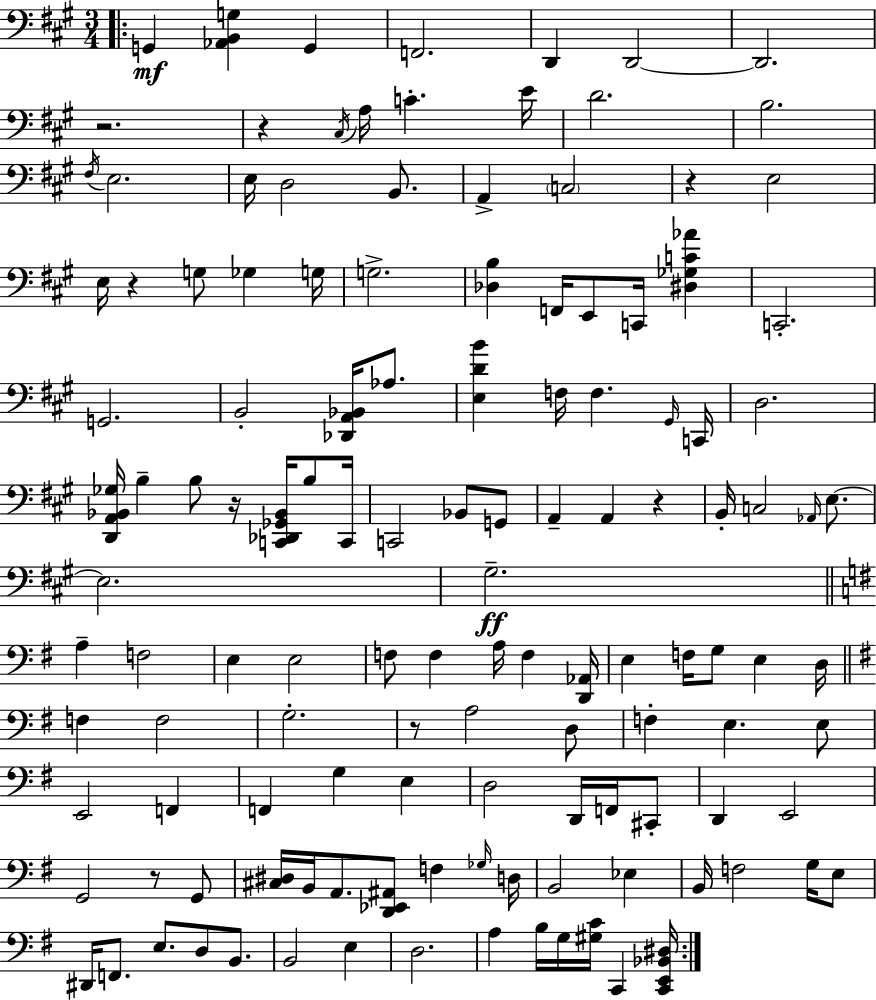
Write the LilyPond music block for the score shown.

{
  \clef bass
  \numericTimeSignature
  \time 3/4
  \key a \major
  \repeat volta 2 { \bar ".|:" g,4\mf <aes, b, g>4 g,4 | f,2. | d,4 d,2~ | d,2. | \break r2. | r4 \acciaccatura { cis16 } a16 c'4.-. e'16 | d'2. | b2. | \break \acciaccatura { fis16 } e2. | e16 d2 b,8. | a,4-> \parenthesize c2 | r4 e2 | \break e16 r4 g8 ges4 g16 | g2.-> | <des b>4 f,16 e,8 c,16 <dis ges c' aes'>4 | c,2.-. | \break g,2. | b,2-. <des, a, bes,>16 aes8. | <e d' b'>4 f16 f4. \grace { gis,16 } c,16 | d2. | \break <d, a, bes, ges>16 b4-- b8 r16 <c, des, ges, bes,>16 b8 c,16 | c,2 bes,8 g,8 | a,4-- a,4 r4 | b,16-. c2 \grace { aes,16 } e8.~ | \break e2. | gis2.--\ff | \bar "||" \break \key e \minor a4-- f2 | e4 e2 | f8 f4 a16 f4 <d, aes,>16 | e4 f16 g8 e4 d16 | \break \bar "||" \break \key e \minor f4 f2 | g2.-. | r8 a2 d8 | f4-. e4. e8 | \break e,2 f,4 | f,4 g4 e4 | d2 d,16 f,16 cis,8-. | d,4 e,2 | \break g,2 r8 g,8 | <cis dis>16 b,16 a,8. <d, ees, ais,>8 f4 \grace { ges16 } d16 | b,2 ees4 | b,16 f2 g16 e8 | \break dis,16 f,8. e8. d8 b,8. | b,2 e4 | d2. | a4 b16 g16 <gis c'>16 c,4 <c, e, bes, dis>16 | \break }
}